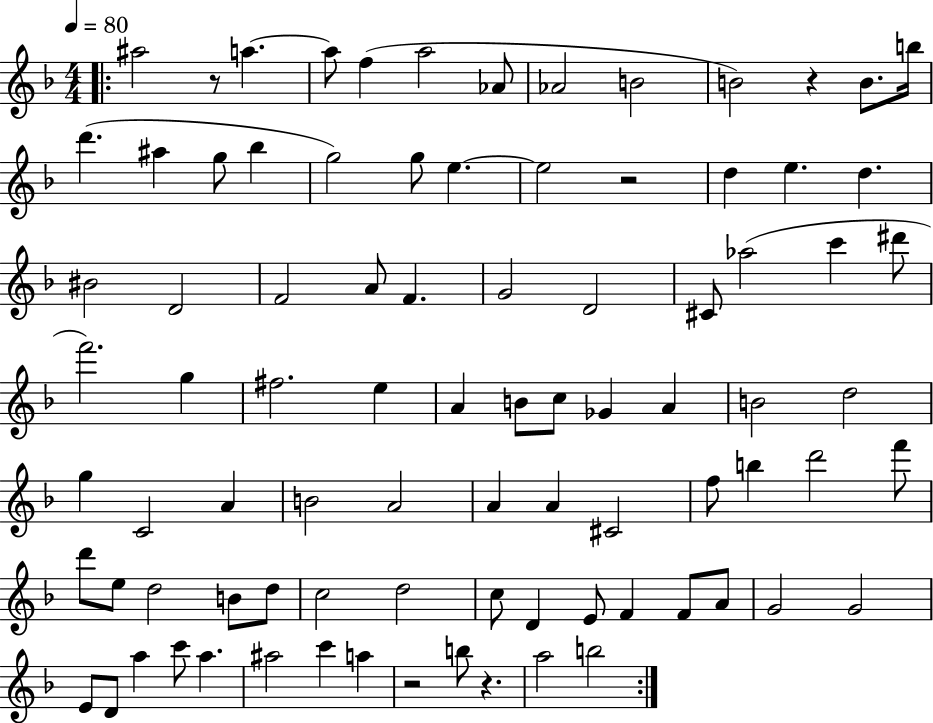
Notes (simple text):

A#5/h R/e A5/q. A5/e F5/q A5/h Ab4/e Ab4/h B4/h B4/h R/q B4/e. B5/s D6/q. A#5/q G5/e Bb5/q G5/h G5/e E5/q. E5/h R/h D5/q E5/q. D5/q. B#4/h D4/h F4/h A4/e F4/q. G4/h D4/h C#4/e Ab5/h C6/q D#6/e F6/h. G5/q F#5/h. E5/q A4/q B4/e C5/e Gb4/q A4/q B4/h D5/h G5/q C4/h A4/q B4/h A4/h A4/q A4/q C#4/h F5/e B5/q D6/h F6/e D6/e E5/e D5/h B4/e D5/e C5/h D5/h C5/e D4/q E4/e F4/q F4/e A4/e G4/h G4/h E4/e D4/e A5/q C6/e A5/q. A#5/h C6/q A5/q R/h B5/e R/q. A5/h B5/h